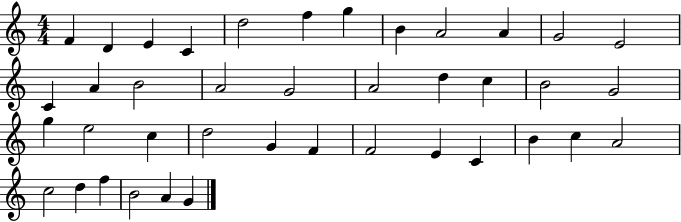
F4/q D4/q E4/q C4/q D5/h F5/q G5/q B4/q A4/h A4/q G4/h E4/h C4/q A4/q B4/h A4/h G4/h A4/h D5/q C5/q B4/h G4/h G5/q E5/h C5/q D5/h G4/q F4/q F4/h E4/q C4/q B4/q C5/q A4/h C5/h D5/q F5/q B4/h A4/q G4/q